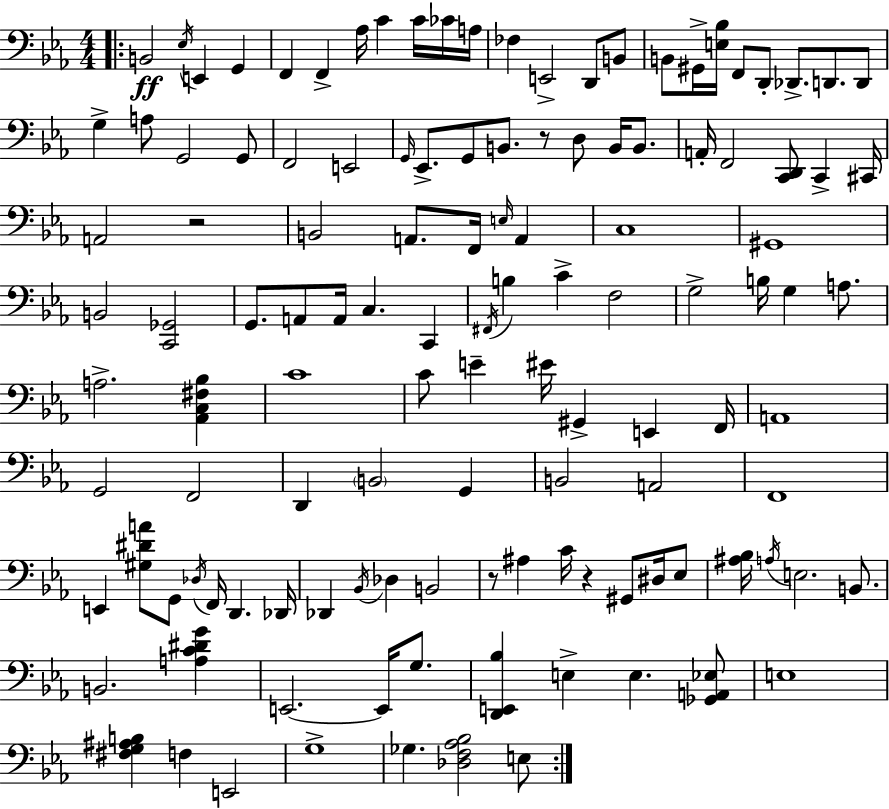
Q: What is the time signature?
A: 4/4